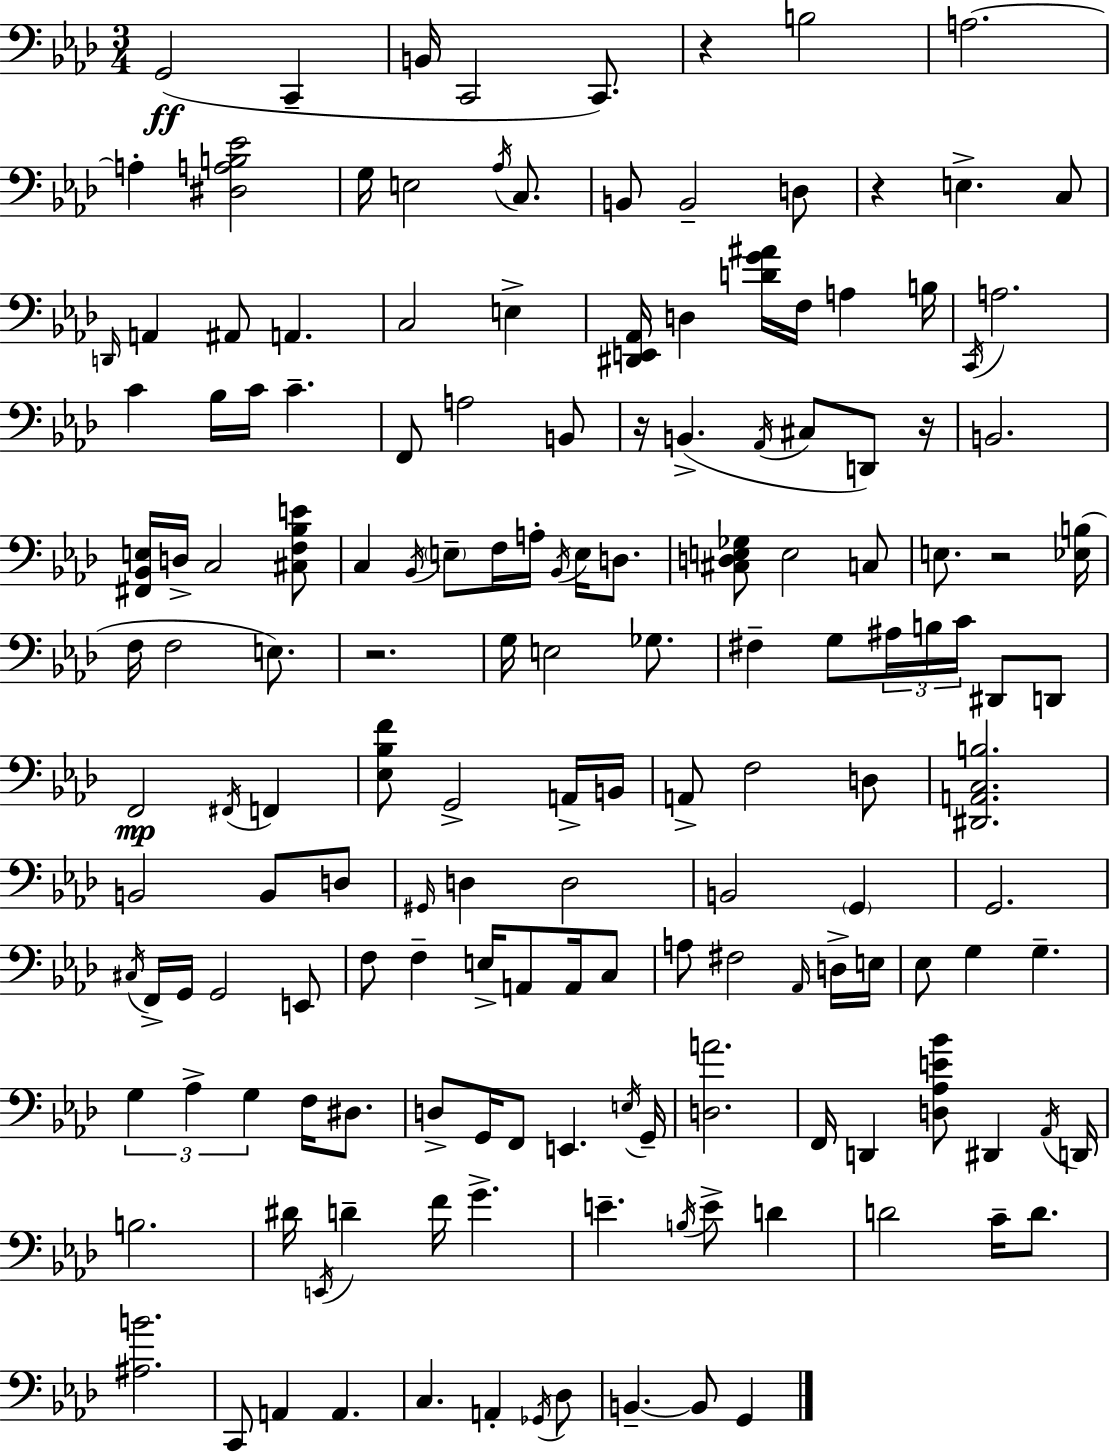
{
  \clef bass
  \numericTimeSignature
  \time 3/4
  \key f \minor
  g,2(\ff c,4-- | b,16 c,2 c,8.) | r4 b2 | a2.~ | \break a4-. <dis a b ees'>2 | g16 e2 \acciaccatura { aes16 } c8. | b,8 b,2-- d8 | r4 e4.-> c8 | \break \grace { d,16 } a,4 ais,8 a,4. | c2 e4-> | <dis, e, aes,>16 d4 <d' g' ais'>16 f16 a4 b16 | \acciaccatura { c,16 } a2. | \break c'4 bes16 c'16 c'4.-- | f,8 a2 b,8 | r16 b,4.->( \acciaccatura { aes,16 } cis8 d,8) r16 | b,2. | \break <fis, bes, e>16 d16-> c2 <cis f bes e'>8 | c4 \acciaccatura { bes,16 } \parenthesize e8-- f16 a16-. \acciaccatura { bes,16 } e16 d8. | <cis d e ges>8 e2 c8 | e8. r2 <ees b>16( | \break f16 f2 e8.) | r2. | g16 e2 ges8. | fis4-- g8 \tuplet 3/2 { ais16 b16 c'16 } dis,8 d,8 | \break f,2\mp \acciaccatura { fis,16 } f,4 | <ees bes f'>8 g,2-> a,16-> b,16 | a,8-> f2 d8 | <dis, a, c b>2. | \break b,2 b,8 d8 | \grace { gis,16 } d4 d2 | b,2 \parenthesize g,4 | g,2. | \break \acciaccatura { cis16 } f,16-> g,16 g,2 e,8 | f8 f4-- e16-> a,8 a,16 c8 | a8 fis2 \grace { aes,16 } d16-> e16 | ees8 g4 g4.-- | \break \tuplet 3/2 { g4 aes4-> g4 } f16 dis8. | d8-> g,16 f,8 e,4. \acciaccatura { e16 } g,16-- | <d a'>2. | f,16 d,4 <d aes e' bes'>8 dis,4 \acciaccatura { aes,16 } d,16 | \break b2. | dis'16 \acciaccatura { e,16 } d'4-- f'16 g'4.-> | e'4.-- \acciaccatura { b16 } e'8-> d'4 | d'2 c'16-- d'8. | \break <ais b'>2. | c,8 a,4 a,4. | c4. a,4-. \acciaccatura { ges,16 } des8 | b,4.--~ b,8 g,4 | \break \bar "|."
}